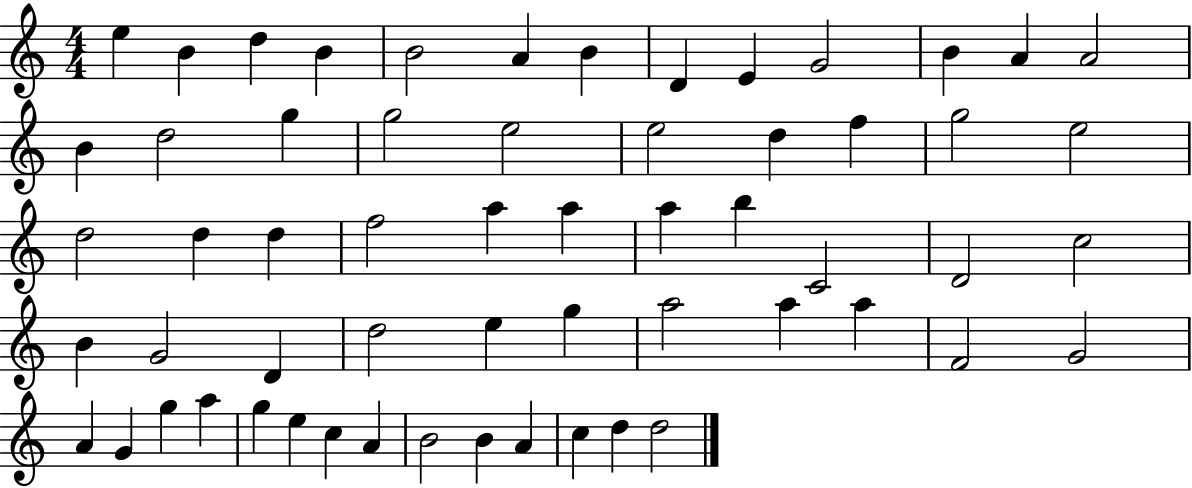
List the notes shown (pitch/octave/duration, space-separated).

E5/q B4/q D5/q B4/q B4/h A4/q B4/q D4/q E4/q G4/h B4/q A4/q A4/h B4/q D5/h G5/q G5/h E5/h E5/h D5/q F5/q G5/h E5/h D5/h D5/q D5/q F5/h A5/q A5/q A5/q B5/q C4/h D4/h C5/h B4/q G4/h D4/q D5/h E5/q G5/q A5/h A5/q A5/q F4/h G4/h A4/q G4/q G5/q A5/q G5/q E5/q C5/q A4/q B4/h B4/q A4/q C5/q D5/q D5/h